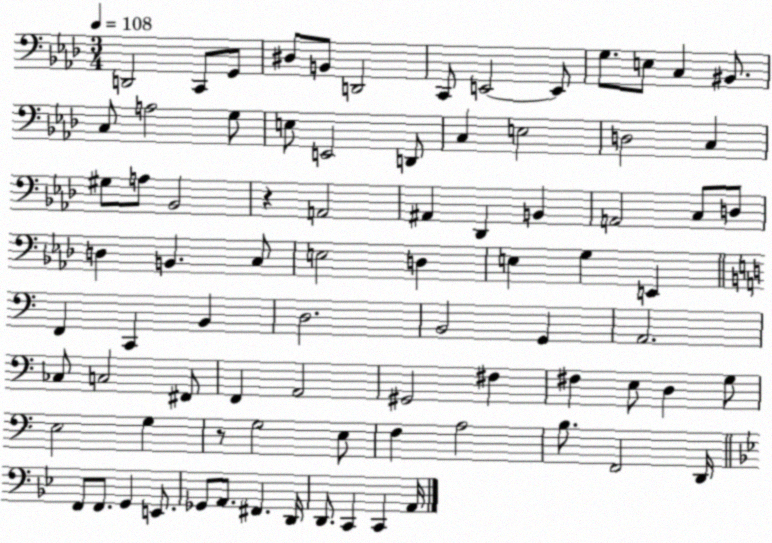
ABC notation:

X:1
T:
M:3/4
L:1/8
Q:1/4=108
K:Ab clef=bass
=D,,4 C,, G,, | ^D, =B,, =D,,4 | C,, =E,,4- =E,, | G,3/2 =E, C,2 ^B,,3/2 |
C, =A,4 G, | =E, =E,,4 =D,, | C,2 =E,4 | =D,4 C,2 |
^G, =A, B,,4 | z2 =A,,4 | ^A,,2 D,,2 =B,,2 | =A,,4 C, =D, |
=D,2 =B,,3 C, | =E,4 =D,2 | =E,2 G,2 =E,,2 ||
K:C clef=bass
F,,2 C,,2 B,,2 | D,6 | B,,4 G,,2 | A,,6 |
_C, =C,4 ^F,, | F,,2 A,,4 | ^G,,4 ^F,2 | ^F,2 E, D,2 G, |
E,4 G,2 | z G,4 E, | F,2 A,4 | B,3/2 F,,4 D,,/2 ||
K:Bb clef=bass
F,, F,,3/2 G,,2 =E,,3/2 | _G,, A,,3/2 ^F,,3 D,,/2 | D,,3/2 C,,2 C,,2 A,,/2 |]